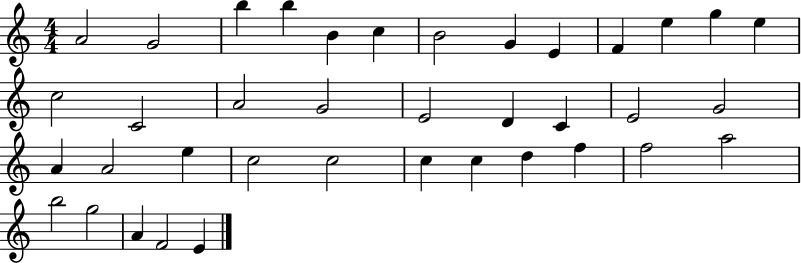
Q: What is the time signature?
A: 4/4